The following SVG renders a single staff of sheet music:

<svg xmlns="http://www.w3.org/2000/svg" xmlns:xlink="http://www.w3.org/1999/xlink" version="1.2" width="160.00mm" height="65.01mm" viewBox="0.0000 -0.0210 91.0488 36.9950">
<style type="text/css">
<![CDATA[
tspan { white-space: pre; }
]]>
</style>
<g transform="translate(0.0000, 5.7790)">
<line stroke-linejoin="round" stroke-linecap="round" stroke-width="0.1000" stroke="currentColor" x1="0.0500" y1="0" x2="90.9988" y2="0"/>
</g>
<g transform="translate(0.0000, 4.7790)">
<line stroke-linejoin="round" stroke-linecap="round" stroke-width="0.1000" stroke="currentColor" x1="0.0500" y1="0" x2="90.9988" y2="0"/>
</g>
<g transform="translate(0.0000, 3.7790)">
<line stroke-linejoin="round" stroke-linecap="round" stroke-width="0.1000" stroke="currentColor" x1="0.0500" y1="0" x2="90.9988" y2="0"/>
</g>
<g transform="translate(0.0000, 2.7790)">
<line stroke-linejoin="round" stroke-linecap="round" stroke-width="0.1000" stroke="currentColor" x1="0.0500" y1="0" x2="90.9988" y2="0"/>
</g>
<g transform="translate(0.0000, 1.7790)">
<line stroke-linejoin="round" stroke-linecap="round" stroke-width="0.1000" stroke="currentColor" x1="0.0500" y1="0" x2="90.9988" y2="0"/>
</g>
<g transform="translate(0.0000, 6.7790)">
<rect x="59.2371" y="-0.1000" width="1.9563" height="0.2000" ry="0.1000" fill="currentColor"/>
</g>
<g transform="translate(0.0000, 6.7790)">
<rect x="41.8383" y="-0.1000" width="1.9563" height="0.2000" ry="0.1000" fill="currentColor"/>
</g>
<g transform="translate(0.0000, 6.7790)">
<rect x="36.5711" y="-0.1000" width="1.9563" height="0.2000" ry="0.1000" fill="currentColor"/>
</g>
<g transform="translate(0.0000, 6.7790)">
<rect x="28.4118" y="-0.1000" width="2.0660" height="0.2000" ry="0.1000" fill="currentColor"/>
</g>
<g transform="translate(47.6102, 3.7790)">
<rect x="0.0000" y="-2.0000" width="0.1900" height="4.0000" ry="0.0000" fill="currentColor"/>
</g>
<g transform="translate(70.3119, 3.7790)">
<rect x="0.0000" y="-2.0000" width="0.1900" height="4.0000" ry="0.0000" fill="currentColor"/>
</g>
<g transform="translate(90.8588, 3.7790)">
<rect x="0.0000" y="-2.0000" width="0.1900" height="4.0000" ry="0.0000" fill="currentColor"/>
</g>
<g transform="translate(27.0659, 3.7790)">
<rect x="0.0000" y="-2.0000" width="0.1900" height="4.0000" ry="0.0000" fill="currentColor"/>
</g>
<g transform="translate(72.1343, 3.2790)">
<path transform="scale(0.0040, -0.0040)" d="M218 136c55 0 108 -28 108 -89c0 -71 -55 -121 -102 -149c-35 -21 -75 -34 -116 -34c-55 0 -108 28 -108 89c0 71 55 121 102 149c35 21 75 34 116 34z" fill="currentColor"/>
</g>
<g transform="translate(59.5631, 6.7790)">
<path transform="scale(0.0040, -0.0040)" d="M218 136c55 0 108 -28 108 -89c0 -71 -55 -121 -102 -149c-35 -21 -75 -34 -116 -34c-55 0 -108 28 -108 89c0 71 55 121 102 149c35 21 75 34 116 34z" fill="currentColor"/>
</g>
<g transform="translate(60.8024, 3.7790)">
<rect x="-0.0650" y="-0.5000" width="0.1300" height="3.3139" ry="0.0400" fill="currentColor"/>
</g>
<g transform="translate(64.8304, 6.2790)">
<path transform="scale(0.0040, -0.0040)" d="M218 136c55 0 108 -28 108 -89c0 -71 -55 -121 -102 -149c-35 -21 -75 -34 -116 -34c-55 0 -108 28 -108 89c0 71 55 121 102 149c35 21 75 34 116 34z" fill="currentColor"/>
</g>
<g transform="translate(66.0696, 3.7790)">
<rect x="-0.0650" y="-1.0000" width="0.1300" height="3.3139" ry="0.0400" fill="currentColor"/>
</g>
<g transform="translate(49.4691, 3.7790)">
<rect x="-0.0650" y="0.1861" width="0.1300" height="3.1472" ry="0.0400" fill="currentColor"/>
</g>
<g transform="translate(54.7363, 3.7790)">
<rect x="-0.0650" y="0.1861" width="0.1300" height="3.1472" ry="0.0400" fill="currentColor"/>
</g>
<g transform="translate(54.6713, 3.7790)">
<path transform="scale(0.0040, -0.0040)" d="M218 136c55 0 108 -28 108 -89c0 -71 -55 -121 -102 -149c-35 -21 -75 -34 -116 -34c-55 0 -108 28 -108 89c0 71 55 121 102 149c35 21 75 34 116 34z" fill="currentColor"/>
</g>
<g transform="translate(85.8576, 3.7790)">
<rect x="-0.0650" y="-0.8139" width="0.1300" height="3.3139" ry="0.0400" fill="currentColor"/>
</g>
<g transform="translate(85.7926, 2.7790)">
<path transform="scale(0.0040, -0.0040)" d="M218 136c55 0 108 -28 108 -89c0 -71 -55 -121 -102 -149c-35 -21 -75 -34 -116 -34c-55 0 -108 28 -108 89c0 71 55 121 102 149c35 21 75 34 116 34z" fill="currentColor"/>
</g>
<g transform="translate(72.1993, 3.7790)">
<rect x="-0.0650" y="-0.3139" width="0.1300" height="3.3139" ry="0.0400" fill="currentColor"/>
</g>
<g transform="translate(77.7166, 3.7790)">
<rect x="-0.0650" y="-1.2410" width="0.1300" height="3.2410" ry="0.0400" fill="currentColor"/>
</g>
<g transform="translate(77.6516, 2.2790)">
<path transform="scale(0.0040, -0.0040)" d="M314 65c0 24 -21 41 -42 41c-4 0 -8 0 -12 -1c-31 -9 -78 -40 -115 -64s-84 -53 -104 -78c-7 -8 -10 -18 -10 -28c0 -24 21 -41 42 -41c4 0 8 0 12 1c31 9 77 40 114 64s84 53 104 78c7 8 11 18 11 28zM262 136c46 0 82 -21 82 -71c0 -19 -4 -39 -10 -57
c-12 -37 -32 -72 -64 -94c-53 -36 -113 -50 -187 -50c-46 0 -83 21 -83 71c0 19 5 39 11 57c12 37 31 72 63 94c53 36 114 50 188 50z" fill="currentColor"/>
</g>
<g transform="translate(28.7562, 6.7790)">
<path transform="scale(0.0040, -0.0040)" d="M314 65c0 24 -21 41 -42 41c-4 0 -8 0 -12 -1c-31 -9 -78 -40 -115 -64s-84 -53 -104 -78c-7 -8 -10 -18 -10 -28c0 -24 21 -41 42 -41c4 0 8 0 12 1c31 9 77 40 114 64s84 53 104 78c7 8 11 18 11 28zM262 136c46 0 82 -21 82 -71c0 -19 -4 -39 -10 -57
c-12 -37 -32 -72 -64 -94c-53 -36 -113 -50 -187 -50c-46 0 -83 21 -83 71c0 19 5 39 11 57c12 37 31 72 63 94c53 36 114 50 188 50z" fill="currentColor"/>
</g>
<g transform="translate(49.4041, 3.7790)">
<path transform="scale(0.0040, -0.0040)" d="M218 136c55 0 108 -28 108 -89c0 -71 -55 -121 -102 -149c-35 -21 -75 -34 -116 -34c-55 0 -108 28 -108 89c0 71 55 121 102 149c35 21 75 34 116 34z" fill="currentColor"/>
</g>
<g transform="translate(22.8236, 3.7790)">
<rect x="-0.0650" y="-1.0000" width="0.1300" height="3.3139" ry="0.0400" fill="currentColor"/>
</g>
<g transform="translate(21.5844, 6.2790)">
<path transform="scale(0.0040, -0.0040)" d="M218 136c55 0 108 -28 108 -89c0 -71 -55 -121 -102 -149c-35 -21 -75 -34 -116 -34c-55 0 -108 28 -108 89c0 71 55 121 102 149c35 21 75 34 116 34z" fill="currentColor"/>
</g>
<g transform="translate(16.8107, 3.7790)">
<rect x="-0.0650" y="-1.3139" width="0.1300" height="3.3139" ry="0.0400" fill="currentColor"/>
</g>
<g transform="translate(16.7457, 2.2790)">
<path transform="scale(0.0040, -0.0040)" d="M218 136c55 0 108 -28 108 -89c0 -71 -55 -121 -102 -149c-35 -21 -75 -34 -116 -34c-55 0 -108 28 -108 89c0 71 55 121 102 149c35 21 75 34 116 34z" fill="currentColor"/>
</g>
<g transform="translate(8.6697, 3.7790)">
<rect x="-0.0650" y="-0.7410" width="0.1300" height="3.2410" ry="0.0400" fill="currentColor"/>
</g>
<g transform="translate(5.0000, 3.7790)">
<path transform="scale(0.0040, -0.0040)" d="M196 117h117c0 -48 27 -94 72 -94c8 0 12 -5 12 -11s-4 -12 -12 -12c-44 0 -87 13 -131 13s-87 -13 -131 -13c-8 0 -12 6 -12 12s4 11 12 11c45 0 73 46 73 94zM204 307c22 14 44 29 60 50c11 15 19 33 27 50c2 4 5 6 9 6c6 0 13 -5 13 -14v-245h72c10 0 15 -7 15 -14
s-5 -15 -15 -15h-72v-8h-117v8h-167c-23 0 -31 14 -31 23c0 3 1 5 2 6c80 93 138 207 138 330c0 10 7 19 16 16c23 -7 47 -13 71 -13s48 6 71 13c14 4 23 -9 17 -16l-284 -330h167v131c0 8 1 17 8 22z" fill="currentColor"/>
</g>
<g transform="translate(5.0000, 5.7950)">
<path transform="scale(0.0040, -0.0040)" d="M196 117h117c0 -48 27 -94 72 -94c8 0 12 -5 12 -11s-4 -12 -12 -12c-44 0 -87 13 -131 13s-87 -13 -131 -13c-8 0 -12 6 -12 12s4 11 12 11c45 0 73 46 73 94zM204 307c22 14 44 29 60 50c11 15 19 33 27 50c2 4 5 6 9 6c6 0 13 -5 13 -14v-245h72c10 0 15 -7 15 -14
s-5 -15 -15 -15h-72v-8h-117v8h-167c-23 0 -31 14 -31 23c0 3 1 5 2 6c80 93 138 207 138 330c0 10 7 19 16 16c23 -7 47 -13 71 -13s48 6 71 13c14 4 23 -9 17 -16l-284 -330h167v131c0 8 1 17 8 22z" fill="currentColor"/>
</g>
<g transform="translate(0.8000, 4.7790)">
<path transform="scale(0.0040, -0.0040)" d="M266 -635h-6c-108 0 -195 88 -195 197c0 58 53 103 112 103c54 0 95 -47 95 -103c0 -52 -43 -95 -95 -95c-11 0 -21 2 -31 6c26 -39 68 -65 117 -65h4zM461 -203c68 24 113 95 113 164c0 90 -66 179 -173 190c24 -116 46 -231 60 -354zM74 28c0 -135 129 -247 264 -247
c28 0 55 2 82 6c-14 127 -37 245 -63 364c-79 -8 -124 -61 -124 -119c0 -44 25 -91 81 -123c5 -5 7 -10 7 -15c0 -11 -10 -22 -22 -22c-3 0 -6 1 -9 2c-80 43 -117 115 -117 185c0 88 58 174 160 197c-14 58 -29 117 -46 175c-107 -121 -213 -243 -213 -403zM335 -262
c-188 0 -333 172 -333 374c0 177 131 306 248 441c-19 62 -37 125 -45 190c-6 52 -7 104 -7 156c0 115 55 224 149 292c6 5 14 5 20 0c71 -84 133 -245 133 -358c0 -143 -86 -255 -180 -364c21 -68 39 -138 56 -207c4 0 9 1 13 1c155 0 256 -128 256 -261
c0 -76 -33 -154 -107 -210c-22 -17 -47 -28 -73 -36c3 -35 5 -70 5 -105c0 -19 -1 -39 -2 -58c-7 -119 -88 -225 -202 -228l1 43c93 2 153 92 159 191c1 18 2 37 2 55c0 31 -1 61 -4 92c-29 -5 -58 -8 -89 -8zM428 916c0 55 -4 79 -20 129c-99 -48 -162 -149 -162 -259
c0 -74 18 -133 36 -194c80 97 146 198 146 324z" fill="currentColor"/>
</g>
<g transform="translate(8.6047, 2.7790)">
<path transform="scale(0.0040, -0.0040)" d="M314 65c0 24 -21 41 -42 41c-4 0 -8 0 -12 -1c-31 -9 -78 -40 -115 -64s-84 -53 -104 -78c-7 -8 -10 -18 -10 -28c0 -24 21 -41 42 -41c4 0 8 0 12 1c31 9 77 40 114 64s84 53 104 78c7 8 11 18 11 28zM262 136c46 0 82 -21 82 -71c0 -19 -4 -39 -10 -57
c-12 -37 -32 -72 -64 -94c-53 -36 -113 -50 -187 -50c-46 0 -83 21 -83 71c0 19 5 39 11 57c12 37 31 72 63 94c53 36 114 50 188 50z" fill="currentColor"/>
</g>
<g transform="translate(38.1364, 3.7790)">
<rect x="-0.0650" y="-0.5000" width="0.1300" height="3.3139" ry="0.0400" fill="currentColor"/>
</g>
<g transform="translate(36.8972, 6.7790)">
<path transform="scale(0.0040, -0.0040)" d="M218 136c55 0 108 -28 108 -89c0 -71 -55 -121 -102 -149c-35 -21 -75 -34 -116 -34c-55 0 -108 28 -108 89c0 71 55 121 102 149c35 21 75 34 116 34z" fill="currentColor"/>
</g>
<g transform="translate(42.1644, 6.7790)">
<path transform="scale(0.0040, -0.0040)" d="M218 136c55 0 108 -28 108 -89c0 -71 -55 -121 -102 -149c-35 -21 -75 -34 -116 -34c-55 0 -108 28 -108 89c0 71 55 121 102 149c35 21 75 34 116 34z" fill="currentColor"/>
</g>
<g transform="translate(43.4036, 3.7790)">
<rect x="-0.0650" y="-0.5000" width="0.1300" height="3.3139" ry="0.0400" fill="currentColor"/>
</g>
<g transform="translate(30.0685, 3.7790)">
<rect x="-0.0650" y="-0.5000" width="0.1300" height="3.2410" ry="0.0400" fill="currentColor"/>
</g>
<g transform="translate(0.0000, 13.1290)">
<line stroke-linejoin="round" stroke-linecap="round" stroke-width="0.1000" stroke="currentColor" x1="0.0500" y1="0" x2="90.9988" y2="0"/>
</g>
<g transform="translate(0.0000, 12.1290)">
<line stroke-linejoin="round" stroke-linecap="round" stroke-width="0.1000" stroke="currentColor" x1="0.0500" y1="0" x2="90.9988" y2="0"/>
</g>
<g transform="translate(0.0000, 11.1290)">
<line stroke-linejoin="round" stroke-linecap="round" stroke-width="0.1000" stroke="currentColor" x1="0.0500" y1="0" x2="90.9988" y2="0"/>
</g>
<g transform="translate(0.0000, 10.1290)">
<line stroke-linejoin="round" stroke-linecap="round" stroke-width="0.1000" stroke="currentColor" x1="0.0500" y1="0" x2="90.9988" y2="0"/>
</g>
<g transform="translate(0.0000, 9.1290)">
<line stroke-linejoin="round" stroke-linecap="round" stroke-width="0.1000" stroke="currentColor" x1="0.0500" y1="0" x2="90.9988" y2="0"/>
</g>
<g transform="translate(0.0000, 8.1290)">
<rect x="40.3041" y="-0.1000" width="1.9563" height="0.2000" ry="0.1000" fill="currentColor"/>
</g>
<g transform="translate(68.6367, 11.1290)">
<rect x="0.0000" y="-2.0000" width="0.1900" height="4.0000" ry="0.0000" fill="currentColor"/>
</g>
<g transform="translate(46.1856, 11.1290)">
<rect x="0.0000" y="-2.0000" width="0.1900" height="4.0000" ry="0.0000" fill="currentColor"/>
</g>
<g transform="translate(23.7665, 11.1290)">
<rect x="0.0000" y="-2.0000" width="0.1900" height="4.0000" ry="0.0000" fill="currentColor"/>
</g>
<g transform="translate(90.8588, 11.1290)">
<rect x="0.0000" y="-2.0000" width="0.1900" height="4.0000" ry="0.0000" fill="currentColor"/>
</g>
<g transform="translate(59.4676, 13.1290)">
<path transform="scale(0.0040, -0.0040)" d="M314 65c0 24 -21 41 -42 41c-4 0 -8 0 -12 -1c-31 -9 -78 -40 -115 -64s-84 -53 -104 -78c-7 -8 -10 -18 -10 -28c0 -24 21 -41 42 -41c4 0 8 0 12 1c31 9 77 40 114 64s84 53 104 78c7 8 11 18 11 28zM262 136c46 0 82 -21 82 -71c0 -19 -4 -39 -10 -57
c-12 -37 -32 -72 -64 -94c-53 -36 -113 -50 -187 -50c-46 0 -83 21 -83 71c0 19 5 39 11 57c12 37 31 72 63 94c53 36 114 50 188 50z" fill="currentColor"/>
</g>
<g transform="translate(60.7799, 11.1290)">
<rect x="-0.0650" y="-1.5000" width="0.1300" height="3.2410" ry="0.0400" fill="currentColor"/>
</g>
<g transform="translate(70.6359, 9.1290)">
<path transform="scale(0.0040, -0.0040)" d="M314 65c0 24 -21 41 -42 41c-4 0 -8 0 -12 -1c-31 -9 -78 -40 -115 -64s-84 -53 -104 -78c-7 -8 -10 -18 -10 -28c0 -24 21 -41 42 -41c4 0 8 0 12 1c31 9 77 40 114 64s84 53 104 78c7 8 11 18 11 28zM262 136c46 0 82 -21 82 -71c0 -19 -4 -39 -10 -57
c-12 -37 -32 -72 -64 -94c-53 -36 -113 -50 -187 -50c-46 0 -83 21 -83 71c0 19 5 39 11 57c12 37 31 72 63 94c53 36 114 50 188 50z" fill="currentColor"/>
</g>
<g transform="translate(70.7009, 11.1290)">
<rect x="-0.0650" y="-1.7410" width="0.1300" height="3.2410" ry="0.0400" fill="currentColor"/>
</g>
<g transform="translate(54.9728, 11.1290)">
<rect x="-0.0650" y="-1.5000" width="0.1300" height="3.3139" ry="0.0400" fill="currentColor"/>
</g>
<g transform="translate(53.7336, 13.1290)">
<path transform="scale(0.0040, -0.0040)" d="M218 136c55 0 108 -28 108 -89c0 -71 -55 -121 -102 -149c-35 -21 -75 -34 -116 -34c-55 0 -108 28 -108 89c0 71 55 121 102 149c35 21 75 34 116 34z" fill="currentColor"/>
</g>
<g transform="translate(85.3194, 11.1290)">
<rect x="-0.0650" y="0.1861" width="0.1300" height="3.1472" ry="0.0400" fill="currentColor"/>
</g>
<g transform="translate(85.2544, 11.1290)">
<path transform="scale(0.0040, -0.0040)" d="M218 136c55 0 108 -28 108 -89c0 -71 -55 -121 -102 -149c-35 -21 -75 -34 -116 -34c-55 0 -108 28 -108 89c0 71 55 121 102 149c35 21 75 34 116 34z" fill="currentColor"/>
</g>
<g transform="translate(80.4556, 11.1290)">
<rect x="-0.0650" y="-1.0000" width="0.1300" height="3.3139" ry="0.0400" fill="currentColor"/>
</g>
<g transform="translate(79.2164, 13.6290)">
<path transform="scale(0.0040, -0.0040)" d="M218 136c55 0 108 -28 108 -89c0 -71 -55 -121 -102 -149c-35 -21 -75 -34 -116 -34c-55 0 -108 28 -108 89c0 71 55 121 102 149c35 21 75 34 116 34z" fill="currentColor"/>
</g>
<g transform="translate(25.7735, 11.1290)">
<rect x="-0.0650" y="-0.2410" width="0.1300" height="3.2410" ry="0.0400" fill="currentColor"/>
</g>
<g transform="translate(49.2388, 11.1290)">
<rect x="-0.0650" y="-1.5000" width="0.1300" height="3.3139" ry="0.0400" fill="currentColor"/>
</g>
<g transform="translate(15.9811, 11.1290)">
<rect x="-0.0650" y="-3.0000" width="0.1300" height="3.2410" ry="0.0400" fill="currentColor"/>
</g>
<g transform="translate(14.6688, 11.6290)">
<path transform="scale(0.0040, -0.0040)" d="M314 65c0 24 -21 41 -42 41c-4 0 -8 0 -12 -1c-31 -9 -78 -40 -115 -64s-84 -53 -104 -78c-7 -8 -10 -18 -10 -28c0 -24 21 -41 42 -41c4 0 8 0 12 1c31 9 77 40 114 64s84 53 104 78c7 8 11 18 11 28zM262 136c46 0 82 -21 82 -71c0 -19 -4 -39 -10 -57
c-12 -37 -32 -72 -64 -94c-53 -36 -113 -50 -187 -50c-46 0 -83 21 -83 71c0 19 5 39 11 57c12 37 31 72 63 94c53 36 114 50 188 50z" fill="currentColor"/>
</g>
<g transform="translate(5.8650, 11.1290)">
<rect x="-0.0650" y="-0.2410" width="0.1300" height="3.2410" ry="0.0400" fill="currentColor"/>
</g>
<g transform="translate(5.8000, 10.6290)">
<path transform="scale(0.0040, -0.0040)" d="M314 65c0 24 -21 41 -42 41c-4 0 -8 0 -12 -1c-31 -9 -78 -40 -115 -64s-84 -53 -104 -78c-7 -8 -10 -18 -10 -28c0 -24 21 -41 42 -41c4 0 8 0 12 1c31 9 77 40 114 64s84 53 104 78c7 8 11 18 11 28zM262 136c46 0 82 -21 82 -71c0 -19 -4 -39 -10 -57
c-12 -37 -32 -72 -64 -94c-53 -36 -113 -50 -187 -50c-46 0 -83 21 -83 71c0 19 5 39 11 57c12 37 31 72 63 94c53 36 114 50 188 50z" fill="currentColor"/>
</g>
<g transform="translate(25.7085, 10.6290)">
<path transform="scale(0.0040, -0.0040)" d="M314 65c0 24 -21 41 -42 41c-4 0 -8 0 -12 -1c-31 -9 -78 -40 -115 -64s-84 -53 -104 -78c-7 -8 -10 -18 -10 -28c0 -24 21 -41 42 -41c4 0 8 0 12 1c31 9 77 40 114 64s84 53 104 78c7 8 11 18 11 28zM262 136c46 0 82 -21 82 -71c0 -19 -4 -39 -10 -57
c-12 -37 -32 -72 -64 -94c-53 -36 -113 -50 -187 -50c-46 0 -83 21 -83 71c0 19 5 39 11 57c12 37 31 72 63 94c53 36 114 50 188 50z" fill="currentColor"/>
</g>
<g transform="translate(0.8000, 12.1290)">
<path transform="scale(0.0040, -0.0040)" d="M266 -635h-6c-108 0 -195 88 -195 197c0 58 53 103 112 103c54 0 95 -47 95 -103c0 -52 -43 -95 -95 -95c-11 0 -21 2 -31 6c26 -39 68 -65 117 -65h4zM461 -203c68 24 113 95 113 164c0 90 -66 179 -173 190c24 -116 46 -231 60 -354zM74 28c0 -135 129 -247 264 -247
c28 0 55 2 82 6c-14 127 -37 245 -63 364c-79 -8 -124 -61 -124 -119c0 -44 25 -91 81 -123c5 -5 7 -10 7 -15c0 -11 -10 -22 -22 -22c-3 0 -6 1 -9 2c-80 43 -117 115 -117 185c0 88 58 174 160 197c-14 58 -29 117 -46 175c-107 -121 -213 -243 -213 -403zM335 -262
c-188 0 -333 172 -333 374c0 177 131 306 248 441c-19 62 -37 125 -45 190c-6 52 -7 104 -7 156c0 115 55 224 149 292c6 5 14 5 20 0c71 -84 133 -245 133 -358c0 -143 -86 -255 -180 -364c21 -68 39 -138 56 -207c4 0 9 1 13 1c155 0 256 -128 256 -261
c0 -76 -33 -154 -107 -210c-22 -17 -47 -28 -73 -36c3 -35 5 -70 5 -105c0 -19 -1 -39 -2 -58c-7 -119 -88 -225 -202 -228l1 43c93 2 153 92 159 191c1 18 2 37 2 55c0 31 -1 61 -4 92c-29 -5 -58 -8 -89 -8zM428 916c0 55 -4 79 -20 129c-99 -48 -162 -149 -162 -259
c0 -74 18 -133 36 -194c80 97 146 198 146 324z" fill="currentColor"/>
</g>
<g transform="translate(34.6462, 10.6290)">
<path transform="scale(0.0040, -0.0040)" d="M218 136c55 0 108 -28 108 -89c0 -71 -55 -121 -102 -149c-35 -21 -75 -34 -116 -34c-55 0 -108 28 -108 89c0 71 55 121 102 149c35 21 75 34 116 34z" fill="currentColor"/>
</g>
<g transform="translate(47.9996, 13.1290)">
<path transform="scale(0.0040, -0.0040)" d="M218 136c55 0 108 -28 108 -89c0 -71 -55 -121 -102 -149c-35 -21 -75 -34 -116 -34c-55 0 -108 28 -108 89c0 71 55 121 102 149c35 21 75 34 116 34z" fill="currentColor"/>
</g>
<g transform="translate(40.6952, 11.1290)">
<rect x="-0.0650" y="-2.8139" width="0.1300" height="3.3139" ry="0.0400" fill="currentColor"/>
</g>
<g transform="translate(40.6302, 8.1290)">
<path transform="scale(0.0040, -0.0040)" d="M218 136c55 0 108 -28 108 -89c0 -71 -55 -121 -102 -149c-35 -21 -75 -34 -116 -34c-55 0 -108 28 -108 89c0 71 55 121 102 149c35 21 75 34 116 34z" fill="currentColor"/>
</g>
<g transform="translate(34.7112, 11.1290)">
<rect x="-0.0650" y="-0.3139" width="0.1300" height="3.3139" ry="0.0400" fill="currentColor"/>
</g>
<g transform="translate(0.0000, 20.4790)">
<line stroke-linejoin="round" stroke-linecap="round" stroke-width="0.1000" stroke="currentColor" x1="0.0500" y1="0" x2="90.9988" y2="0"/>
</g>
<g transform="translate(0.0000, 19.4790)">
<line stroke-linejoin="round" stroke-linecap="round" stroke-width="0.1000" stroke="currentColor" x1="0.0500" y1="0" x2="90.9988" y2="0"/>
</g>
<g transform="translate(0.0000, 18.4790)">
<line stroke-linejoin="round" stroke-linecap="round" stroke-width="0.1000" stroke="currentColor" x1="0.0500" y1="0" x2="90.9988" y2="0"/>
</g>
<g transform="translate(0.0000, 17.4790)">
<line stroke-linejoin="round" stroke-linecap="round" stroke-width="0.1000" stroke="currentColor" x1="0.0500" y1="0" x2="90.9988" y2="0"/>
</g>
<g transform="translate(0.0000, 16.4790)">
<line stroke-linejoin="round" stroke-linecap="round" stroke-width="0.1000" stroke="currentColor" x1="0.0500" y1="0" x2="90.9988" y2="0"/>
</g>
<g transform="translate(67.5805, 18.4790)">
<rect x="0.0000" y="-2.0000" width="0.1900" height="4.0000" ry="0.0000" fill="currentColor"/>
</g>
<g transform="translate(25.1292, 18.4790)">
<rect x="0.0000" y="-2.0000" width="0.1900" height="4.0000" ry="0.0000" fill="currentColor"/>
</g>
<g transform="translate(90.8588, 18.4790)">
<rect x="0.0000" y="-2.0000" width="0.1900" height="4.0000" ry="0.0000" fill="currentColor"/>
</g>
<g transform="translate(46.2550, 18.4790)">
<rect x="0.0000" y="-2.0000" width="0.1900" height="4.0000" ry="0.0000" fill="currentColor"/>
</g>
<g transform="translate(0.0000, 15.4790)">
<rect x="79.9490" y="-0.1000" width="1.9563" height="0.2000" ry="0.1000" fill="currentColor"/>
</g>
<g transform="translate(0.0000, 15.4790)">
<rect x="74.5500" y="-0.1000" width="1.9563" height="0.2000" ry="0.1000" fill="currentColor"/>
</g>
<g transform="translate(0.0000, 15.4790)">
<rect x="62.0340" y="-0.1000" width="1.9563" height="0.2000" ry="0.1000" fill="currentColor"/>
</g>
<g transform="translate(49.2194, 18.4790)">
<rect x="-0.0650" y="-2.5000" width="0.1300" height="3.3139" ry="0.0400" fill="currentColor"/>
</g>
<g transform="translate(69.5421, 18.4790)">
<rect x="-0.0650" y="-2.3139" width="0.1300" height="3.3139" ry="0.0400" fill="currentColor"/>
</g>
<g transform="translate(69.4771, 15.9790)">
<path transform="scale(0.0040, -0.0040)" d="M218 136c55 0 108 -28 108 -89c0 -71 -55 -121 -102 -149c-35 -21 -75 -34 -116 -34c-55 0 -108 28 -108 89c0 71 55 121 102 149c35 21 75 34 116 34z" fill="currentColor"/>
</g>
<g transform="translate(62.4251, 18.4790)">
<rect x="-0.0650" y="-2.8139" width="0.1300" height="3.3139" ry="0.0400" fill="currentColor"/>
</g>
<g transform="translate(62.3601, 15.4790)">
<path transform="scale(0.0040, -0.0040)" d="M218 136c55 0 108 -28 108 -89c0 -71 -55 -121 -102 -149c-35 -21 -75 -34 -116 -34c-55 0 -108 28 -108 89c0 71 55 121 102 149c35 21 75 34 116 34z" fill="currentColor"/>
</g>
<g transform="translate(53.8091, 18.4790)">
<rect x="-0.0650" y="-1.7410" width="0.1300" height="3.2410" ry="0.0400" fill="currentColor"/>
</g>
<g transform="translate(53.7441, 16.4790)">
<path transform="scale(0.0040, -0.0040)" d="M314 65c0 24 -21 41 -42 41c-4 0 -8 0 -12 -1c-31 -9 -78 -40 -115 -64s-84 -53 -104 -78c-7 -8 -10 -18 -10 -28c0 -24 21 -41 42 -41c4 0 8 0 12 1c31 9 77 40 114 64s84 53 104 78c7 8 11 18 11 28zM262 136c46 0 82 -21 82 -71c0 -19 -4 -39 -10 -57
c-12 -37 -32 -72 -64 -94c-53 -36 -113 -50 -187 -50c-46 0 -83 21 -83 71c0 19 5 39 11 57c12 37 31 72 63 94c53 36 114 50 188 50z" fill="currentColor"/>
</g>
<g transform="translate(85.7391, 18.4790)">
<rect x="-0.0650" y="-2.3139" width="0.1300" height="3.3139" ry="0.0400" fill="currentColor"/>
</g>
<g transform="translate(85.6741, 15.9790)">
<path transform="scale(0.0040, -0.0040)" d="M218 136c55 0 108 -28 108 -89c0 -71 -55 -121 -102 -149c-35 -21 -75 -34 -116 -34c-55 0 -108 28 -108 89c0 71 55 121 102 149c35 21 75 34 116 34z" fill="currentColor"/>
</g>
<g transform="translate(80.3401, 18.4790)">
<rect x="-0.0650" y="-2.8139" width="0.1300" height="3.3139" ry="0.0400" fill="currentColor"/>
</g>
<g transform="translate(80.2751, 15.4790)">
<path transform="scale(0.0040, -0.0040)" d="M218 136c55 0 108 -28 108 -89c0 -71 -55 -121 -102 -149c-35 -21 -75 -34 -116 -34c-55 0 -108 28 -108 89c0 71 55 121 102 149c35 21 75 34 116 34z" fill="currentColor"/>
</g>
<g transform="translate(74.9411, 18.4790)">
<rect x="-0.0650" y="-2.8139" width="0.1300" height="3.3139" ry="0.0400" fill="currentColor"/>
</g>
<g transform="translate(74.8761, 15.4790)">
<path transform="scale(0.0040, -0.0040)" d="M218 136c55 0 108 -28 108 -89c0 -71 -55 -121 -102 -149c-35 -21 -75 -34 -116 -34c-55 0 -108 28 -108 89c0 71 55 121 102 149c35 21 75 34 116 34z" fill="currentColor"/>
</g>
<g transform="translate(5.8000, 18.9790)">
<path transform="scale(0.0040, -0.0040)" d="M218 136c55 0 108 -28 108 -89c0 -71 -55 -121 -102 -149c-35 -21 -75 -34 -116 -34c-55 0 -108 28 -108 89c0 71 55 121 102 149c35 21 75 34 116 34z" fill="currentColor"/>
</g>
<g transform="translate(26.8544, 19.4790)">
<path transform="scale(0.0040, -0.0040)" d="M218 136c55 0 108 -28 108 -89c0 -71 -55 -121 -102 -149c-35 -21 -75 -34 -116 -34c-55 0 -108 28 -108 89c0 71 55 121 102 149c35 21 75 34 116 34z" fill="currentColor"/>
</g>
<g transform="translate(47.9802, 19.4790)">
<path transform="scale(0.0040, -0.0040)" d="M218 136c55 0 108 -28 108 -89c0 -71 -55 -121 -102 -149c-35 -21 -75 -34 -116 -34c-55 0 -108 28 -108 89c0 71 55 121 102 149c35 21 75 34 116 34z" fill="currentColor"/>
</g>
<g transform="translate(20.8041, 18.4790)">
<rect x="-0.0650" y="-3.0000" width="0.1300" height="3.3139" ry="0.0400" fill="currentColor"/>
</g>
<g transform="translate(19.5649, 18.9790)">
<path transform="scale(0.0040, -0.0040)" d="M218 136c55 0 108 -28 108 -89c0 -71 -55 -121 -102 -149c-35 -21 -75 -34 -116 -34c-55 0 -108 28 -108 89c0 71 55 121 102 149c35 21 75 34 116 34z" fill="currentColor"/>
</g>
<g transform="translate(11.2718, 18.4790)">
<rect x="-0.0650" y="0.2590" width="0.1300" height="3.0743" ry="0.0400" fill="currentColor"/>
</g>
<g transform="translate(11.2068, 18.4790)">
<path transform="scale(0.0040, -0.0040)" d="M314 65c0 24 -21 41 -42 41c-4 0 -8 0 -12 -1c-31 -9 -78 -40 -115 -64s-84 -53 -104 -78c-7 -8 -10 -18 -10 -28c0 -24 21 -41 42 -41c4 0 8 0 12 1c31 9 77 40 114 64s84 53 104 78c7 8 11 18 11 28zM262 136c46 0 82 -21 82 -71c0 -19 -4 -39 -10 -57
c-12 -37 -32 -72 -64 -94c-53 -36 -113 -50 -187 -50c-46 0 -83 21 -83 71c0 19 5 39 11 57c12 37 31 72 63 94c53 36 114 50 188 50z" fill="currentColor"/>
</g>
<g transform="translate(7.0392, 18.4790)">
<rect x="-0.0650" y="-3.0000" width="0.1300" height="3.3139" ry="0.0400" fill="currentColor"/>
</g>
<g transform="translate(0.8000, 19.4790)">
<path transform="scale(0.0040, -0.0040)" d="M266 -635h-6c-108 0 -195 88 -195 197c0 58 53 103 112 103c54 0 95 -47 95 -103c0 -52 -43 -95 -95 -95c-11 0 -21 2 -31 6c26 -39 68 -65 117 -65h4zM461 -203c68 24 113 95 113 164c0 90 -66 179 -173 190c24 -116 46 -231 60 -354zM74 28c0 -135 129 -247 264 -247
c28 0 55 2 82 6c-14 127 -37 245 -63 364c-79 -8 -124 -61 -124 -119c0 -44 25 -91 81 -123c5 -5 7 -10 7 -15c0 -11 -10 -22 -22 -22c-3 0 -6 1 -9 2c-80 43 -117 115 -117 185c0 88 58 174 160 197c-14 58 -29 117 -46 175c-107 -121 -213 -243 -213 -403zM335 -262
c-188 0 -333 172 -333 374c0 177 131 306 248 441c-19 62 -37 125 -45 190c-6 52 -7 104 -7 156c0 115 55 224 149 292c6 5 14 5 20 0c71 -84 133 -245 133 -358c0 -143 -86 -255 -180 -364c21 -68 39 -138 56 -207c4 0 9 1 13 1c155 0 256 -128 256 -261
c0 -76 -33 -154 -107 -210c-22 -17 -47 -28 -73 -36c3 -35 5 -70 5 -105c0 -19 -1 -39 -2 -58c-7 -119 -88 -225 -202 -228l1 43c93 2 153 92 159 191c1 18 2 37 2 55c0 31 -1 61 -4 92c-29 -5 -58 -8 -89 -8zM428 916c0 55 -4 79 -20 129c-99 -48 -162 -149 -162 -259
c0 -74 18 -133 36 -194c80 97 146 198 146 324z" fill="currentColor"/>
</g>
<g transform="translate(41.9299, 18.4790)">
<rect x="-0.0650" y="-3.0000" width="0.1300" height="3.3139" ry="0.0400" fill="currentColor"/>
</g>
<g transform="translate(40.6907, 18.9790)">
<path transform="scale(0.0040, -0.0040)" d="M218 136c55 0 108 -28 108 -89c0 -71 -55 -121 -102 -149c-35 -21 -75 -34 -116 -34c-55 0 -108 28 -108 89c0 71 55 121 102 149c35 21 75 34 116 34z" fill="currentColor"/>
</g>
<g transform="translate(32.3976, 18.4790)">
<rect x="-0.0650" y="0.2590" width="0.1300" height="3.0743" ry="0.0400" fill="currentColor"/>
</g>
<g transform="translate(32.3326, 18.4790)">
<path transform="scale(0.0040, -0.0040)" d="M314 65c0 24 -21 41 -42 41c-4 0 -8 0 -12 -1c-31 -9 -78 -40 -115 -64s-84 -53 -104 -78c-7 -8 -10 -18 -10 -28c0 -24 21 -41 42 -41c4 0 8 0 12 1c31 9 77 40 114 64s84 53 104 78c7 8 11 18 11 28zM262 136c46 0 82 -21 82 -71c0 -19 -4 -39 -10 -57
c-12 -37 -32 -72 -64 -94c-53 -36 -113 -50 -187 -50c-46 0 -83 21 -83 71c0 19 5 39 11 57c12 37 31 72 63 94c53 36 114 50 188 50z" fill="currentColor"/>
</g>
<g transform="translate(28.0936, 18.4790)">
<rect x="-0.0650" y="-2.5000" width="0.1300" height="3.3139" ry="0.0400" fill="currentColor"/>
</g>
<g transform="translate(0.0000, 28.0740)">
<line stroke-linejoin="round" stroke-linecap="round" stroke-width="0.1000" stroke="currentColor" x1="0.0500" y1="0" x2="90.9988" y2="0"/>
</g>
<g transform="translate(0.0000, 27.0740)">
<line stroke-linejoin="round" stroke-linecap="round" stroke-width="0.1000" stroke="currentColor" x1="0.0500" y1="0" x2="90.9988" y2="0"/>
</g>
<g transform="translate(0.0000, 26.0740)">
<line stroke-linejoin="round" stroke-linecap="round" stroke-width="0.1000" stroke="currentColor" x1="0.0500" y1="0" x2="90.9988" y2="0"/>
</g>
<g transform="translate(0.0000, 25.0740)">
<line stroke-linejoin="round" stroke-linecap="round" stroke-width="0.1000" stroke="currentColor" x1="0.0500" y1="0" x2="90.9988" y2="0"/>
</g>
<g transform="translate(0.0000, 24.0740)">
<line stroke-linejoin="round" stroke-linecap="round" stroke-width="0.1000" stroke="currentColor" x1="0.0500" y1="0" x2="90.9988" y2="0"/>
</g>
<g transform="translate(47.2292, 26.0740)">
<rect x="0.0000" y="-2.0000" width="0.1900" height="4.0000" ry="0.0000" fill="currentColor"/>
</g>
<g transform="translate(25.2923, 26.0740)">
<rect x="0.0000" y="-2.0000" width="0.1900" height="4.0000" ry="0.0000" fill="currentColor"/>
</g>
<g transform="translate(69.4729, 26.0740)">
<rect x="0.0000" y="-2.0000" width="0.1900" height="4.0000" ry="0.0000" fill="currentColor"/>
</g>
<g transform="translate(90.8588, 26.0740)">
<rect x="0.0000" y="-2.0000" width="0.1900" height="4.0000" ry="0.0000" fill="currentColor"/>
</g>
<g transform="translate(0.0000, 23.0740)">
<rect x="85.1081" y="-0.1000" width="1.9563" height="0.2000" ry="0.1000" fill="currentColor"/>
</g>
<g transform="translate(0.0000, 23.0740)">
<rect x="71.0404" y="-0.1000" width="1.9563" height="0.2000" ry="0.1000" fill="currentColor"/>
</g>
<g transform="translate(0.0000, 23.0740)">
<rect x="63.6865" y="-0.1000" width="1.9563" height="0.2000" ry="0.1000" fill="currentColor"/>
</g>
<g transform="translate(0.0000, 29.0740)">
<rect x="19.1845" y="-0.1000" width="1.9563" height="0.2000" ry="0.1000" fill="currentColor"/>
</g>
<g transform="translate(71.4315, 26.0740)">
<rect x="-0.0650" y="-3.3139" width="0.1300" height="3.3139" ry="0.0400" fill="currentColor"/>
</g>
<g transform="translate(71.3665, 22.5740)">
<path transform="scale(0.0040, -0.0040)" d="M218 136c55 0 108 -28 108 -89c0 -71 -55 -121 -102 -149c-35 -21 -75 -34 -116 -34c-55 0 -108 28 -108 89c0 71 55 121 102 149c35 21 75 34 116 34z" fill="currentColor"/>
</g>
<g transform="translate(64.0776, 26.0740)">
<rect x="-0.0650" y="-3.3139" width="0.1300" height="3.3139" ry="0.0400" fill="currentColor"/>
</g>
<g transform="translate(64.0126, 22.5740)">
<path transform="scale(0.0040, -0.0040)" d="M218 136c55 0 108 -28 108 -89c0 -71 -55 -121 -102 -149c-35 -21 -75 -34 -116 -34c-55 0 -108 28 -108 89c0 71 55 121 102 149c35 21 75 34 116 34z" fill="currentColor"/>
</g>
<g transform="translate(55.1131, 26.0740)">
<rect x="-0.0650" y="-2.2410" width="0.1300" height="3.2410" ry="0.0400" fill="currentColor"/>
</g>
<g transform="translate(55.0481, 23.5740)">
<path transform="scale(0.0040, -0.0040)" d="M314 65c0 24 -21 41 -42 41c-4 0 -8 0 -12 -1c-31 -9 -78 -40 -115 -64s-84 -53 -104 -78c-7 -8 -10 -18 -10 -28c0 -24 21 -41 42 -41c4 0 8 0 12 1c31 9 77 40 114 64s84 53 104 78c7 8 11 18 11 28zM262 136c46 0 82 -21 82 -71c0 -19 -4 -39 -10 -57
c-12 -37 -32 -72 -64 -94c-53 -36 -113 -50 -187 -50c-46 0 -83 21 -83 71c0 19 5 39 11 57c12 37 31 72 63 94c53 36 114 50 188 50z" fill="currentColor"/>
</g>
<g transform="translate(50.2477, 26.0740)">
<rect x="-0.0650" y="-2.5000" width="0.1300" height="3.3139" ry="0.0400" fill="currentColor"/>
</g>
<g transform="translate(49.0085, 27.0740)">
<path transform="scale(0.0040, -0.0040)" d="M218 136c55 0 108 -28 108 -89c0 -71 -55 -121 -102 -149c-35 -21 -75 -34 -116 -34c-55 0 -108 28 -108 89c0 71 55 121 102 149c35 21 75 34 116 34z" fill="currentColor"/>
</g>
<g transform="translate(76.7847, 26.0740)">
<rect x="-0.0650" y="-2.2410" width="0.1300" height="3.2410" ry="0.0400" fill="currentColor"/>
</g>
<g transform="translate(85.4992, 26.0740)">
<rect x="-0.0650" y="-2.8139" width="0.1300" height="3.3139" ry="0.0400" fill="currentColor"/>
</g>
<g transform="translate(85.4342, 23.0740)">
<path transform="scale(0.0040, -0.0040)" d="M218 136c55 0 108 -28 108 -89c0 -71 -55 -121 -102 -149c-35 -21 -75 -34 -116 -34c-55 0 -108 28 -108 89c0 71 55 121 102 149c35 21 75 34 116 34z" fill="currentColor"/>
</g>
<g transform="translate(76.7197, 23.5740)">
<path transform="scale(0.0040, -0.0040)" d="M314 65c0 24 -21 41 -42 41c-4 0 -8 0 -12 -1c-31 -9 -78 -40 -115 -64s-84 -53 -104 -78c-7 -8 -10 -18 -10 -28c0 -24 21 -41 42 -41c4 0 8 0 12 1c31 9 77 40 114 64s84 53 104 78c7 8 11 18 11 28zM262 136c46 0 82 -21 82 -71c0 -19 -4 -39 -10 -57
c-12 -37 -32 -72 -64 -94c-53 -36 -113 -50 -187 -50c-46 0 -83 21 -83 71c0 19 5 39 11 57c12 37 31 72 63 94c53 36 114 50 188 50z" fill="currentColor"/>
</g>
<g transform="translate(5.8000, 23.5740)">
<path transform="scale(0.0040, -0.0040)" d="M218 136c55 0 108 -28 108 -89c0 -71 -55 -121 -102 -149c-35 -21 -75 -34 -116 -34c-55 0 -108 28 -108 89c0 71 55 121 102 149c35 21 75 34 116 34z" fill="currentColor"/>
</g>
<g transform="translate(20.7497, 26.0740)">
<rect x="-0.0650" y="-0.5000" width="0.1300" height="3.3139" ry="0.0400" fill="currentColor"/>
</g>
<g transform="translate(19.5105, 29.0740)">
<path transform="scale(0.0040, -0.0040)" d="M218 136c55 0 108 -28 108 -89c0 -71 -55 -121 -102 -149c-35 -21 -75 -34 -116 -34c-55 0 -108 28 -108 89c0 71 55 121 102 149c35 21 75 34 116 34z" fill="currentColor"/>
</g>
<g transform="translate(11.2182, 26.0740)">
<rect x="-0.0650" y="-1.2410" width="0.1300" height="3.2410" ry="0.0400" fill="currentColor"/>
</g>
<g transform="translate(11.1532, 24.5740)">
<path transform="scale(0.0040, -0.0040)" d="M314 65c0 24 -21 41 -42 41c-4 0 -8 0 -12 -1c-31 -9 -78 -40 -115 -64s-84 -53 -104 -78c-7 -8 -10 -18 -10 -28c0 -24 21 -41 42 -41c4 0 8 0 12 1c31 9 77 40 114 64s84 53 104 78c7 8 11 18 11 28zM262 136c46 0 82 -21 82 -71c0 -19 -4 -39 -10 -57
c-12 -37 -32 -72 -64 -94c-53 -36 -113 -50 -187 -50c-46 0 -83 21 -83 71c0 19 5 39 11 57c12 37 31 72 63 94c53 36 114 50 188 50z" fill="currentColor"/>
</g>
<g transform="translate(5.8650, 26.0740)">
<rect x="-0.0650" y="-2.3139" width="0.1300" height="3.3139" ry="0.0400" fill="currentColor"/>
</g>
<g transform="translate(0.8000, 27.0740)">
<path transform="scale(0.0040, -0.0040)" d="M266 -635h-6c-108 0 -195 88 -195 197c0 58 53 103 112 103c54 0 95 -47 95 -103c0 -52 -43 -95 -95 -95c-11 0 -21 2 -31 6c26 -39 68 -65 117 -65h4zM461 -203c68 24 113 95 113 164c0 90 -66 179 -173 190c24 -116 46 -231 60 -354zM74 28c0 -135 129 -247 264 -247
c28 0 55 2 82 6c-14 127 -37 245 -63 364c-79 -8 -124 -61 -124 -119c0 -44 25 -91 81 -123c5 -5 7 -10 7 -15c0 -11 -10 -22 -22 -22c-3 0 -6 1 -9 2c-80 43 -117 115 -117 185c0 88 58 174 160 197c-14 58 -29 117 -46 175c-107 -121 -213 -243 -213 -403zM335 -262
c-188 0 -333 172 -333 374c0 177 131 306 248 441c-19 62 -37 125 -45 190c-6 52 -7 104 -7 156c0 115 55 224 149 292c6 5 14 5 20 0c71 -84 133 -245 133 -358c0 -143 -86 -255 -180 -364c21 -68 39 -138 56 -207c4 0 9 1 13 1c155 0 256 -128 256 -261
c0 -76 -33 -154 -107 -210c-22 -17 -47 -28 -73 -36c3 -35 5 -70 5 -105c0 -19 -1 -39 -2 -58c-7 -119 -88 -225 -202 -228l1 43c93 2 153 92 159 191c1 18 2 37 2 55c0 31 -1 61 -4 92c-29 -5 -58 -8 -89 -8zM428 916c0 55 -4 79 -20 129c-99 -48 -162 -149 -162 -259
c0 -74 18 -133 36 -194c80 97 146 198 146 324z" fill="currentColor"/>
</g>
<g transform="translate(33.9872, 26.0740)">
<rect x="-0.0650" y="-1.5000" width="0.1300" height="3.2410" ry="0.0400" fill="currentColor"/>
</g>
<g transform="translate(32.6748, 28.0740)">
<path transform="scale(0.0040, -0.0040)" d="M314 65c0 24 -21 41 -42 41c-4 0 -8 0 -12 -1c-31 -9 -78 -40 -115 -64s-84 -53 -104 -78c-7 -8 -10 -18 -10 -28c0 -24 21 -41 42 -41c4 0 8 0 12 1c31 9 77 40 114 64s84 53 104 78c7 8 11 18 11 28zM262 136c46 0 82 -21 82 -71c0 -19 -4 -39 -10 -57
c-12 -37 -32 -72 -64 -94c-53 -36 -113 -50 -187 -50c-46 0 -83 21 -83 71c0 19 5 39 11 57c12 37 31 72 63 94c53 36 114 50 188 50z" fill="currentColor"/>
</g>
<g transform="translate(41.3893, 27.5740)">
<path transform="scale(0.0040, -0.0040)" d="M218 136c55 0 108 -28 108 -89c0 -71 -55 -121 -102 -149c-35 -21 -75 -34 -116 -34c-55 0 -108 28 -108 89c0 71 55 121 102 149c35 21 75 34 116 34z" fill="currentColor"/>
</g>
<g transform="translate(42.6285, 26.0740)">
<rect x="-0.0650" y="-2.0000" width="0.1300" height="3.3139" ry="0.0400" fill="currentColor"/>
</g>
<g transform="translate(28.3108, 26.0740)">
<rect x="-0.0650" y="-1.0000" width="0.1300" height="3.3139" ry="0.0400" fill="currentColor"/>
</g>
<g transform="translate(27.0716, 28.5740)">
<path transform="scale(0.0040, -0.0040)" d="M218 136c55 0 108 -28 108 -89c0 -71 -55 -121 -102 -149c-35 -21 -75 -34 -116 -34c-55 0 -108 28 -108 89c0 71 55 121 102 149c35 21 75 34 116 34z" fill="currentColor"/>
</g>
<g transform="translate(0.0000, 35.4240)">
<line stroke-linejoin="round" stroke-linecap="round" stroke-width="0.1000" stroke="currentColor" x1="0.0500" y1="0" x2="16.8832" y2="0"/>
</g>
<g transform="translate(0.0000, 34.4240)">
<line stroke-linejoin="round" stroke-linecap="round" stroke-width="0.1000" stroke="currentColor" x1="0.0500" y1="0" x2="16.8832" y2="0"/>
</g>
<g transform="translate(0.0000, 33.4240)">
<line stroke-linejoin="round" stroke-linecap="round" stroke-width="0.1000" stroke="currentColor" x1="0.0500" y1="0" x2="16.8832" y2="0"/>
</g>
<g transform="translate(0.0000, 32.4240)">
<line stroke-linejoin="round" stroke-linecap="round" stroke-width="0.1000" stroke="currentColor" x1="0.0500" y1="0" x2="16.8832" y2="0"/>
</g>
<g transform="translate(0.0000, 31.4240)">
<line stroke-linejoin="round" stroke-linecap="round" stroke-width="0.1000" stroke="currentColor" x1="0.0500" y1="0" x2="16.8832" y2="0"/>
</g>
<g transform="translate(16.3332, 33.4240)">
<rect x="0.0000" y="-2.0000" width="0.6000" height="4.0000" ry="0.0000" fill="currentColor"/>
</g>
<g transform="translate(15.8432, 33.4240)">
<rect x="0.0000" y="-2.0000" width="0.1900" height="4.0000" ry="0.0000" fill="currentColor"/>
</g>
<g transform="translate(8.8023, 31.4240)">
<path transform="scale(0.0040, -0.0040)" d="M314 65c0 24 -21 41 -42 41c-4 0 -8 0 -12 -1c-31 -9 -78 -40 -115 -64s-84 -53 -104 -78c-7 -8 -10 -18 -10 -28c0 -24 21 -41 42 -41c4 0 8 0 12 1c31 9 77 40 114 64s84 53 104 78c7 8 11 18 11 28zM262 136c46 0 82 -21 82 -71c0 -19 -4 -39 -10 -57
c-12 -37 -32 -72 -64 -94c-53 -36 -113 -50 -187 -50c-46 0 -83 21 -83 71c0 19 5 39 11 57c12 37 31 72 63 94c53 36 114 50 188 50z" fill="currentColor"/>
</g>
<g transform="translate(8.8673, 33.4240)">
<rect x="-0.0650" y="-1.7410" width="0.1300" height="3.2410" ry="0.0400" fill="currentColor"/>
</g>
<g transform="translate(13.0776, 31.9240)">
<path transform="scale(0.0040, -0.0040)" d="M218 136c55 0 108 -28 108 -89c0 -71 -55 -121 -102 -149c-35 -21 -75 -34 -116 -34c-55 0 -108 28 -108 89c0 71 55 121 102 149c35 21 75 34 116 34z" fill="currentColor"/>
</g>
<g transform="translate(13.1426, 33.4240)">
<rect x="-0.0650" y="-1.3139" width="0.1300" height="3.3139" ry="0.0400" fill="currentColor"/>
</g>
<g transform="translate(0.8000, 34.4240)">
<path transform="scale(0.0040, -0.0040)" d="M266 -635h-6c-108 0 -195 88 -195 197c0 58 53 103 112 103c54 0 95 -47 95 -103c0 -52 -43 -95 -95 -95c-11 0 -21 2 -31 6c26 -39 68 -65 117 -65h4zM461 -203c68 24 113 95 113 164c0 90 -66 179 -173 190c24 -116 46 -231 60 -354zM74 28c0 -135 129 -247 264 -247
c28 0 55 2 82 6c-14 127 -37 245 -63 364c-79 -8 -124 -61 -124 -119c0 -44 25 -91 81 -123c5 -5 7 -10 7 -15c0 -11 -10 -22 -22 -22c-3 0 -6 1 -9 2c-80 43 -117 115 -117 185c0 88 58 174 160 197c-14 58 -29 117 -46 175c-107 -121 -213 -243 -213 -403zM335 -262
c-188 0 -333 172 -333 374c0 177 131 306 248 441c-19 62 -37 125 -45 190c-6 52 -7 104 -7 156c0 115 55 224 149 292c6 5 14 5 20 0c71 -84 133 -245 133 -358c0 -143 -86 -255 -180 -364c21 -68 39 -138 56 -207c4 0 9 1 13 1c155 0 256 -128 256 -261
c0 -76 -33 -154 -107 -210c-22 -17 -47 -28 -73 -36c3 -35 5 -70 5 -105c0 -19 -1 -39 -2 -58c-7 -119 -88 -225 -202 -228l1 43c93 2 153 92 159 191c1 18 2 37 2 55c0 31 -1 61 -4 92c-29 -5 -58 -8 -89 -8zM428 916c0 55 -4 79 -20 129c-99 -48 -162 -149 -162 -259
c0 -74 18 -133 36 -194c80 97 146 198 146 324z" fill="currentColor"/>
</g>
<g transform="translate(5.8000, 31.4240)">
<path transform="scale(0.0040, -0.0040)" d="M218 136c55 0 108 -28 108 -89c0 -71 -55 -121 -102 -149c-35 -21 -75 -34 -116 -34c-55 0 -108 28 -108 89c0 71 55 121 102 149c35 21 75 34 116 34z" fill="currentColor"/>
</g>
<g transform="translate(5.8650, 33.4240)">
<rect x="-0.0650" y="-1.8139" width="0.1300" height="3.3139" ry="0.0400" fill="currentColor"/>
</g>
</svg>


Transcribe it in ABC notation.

X:1
T:
M:4/4
L:1/8
K:C
d4 e2 D2 | C4 C2 C2 | B2 B2 C2 D2 | c2 e4 d2 |
c4 A4 | c4 c2 a2 | E2 E2 E4 | f4 D2 B2 |
A2 B4 A2 | G2 B4 A2 | G2 f4 a2 | g2 a2 a2 g2 |
g2 e4 C2 | D2 E4 F2 | G2 g4 b2 | b2 g4 a2 |
f2 f4 e2 |]